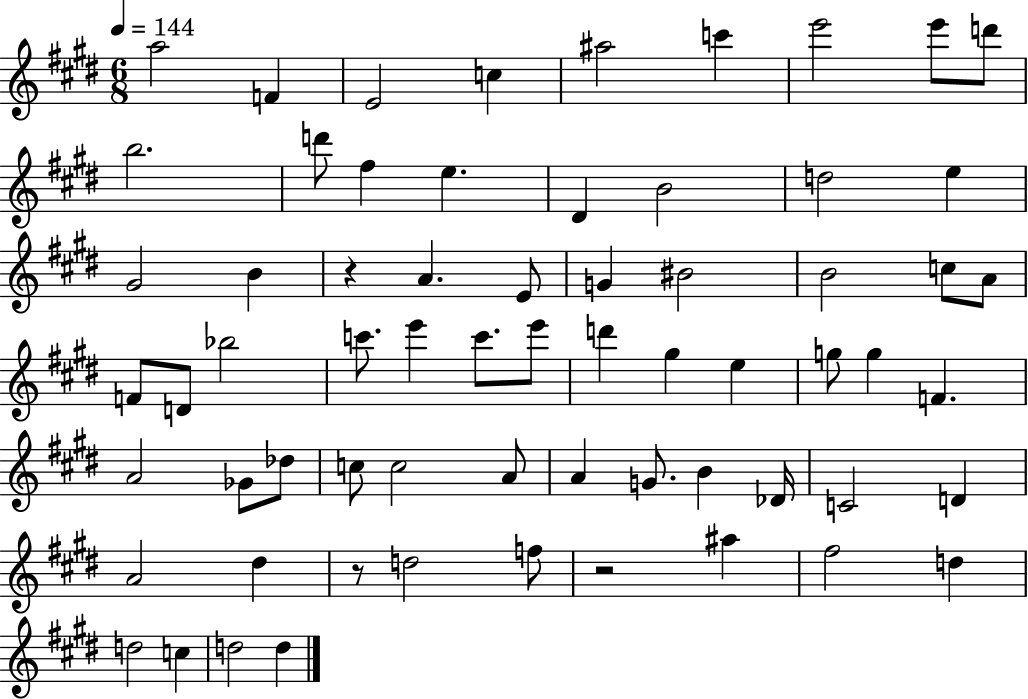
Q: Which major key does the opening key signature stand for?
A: E major